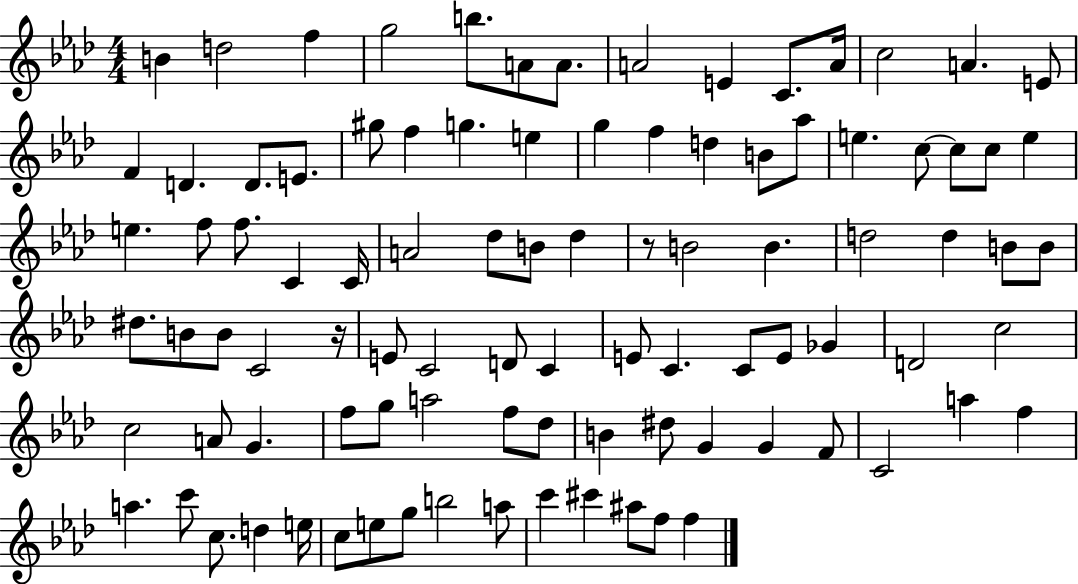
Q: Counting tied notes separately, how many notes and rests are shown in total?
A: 95